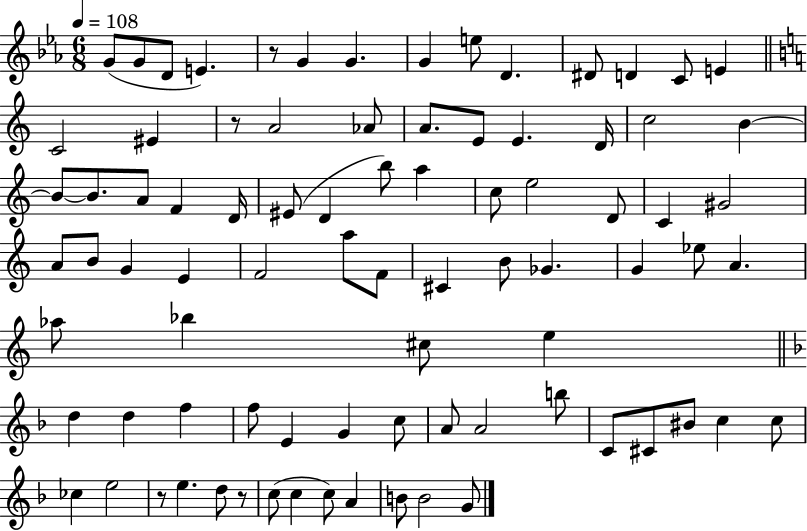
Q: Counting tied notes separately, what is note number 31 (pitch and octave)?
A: B5